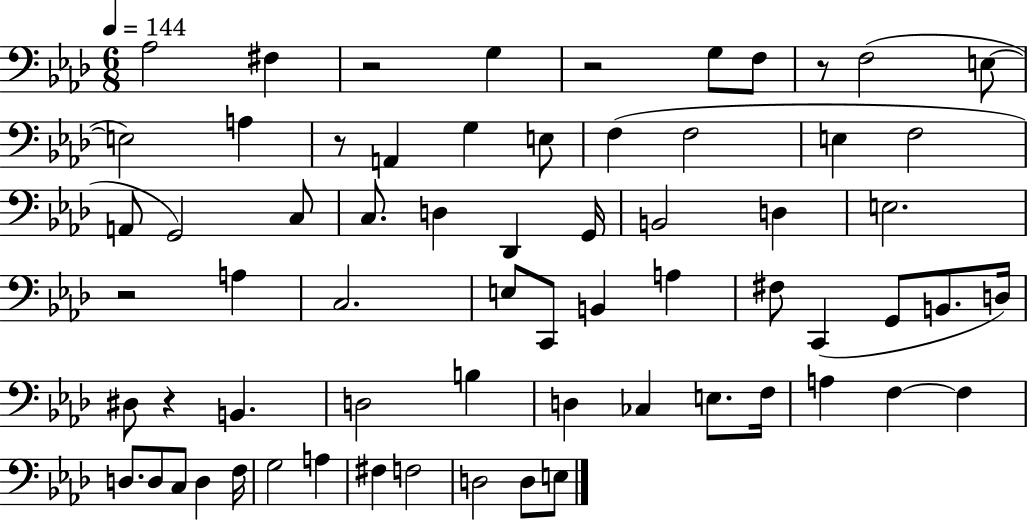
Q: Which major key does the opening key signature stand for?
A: Ab major